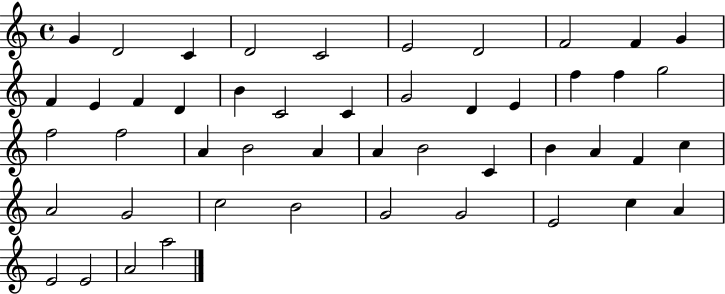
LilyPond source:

{
  \clef treble
  \time 4/4
  \defaultTimeSignature
  \key c \major
  g'4 d'2 c'4 | d'2 c'2 | e'2 d'2 | f'2 f'4 g'4 | \break f'4 e'4 f'4 d'4 | b'4 c'2 c'4 | g'2 d'4 e'4 | f''4 f''4 g''2 | \break f''2 f''2 | a'4 b'2 a'4 | a'4 b'2 c'4 | b'4 a'4 f'4 c''4 | \break a'2 g'2 | c''2 b'2 | g'2 g'2 | e'2 c''4 a'4 | \break e'2 e'2 | a'2 a''2 | \bar "|."
}